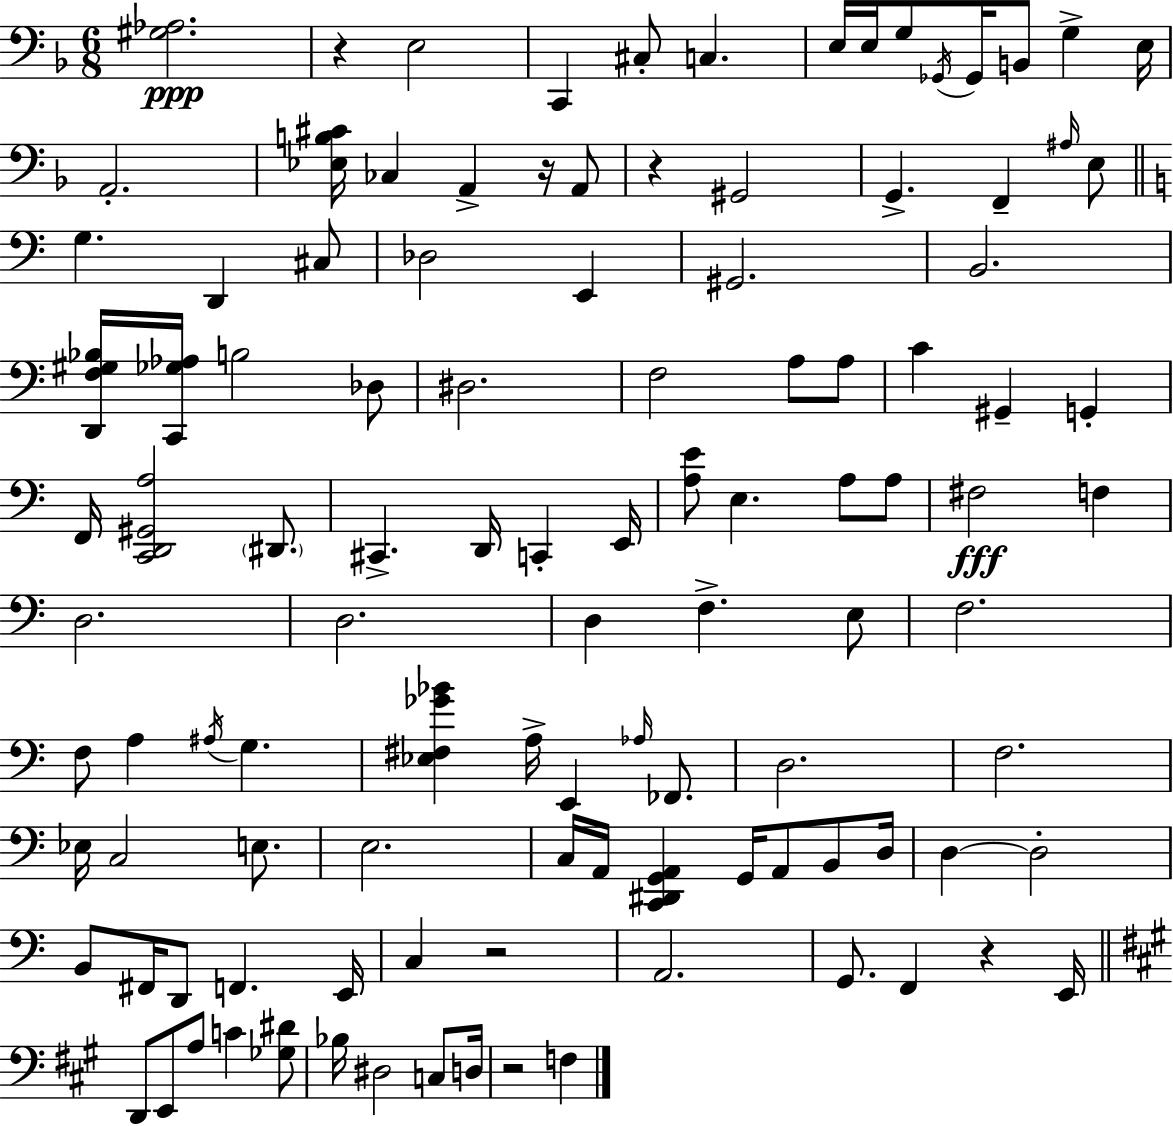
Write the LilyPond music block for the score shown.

{
  \clef bass
  \numericTimeSignature
  \time 6/8
  \key d \minor
  <gis aes>2.\ppp | r4 e2 | c,4 cis8-. c4. | e16 e16 g8 \acciaccatura { ges,16 } ges,16 b,8 g4-> e16 | \break a,2.-. | <ees b cis'>16 ces4 a,4-> r16 a,8 | r4 gis,2 | g,4.-> f,4-- \grace { ais16 } e8 | \break \bar "||" \break \key a \minor g4. d,4 cis8 | des2 e,4 | gis,2. | b,2. | \break <d, f gis bes>16 <c, ges aes>16 b2 des8 | dis2. | f2 a8 a8 | c'4 gis,4-- g,4-. | \break f,16 <c, d, gis, a>2 \parenthesize dis,8. | cis,4.-> d,16 c,4-. e,16 | <a e'>8 e4. a8 a8 | fis2\fff f4 | \break d2. | d2. | d4 f4.-> e8 | f2. | \break f8 a4 \acciaccatura { ais16 } g4. | <ees fis ges' bes'>4 a16-> e,4 \grace { aes16 } fes,8. | d2. | f2. | \break ees16 c2 e8. | e2. | c16 a,16 <c, dis, g, a,>4 g,16 a,8 b,8 d16 | d4~ d2-. | \break b,8 fis,16 d,8 f,4. e,16 | c4 r2 | a,2. | g,8. f,4 r4 e,16 | \break \bar "||" \break \key a \major d,8 e,8 a8 c'4 <ges dis'>8 | bes16 dis2 c8 d16 | r2 f4 | \bar "|."
}